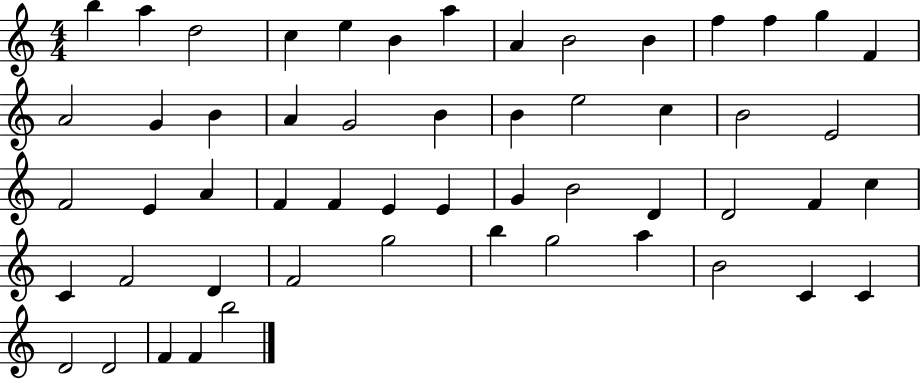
{
  \clef treble
  \numericTimeSignature
  \time 4/4
  \key c \major
  b''4 a''4 d''2 | c''4 e''4 b'4 a''4 | a'4 b'2 b'4 | f''4 f''4 g''4 f'4 | \break a'2 g'4 b'4 | a'4 g'2 b'4 | b'4 e''2 c''4 | b'2 e'2 | \break f'2 e'4 a'4 | f'4 f'4 e'4 e'4 | g'4 b'2 d'4 | d'2 f'4 c''4 | \break c'4 f'2 d'4 | f'2 g''2 | b''4 g''2 a''4 | b'2 c'4 c'4 | \break d'2 d'2 | f'4 f'4 b''2 | \bar "|."
}